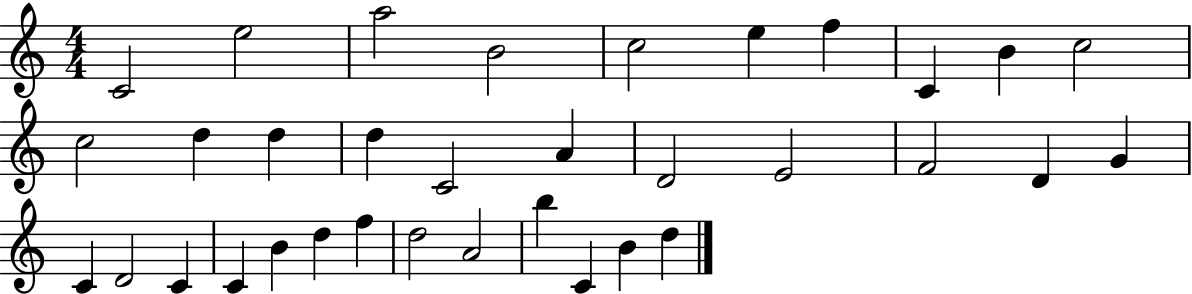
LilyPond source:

{
  \clef treble
  \numericTimeSignature
  \time 4/4
  \key c \major
  c'2 e''2 | a''2 b'2 | c''2 e''4 f''4 | c'4 b'4 c''2 | \break c''2 d''4 d''4 | d''4 c'2 a'4 | d'2 e'2 | f'2 d'4 g'4 | \break c'4 d'2 c'4 | c'4 b'4 d''4 f''4 | d''2 a'2 | b''4 c'4 b'4 d''4 | \break \bar "|."
}